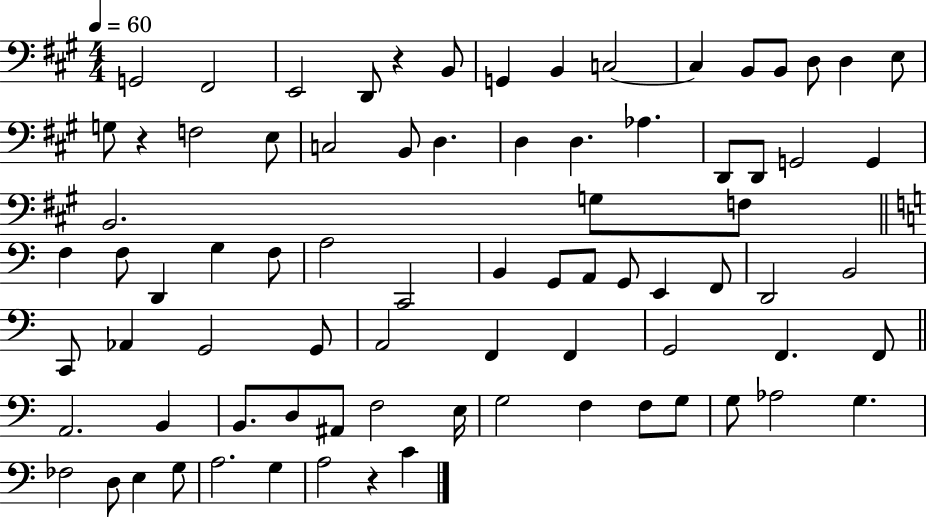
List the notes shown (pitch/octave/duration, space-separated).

G2/h F#2/h E2/h D2/e R/q B2/e G2/q B2/q C3/h C3/q B2/e B2/e D3/e D3/q E3/e G3/e R/q F3/h E3/e C3/h B2/e D3/q. D3/q D3/q. Ab3/q. D2/e D2/e G2/h G2/q B2/h. G3/e F3/e F3/q F3/e D2/q G3/q F3/e A3/h C2/h B2/q G2/e A2/e G2/e E2/q F2/e D2/h B2/h C2/e Ab2/q G2/h G2/e A2/h F2/q F2/q G2/h F2/q. F2/e A2/h. B2/q B2/e. D3/e A#2/e F3/h E3/s G3/h F3/q F3/e G3/e G3/e Ab3/h G3/q. Fb3/h D3/e E3/q G3/e A3/h. G3/q A3/h R/q C4/q